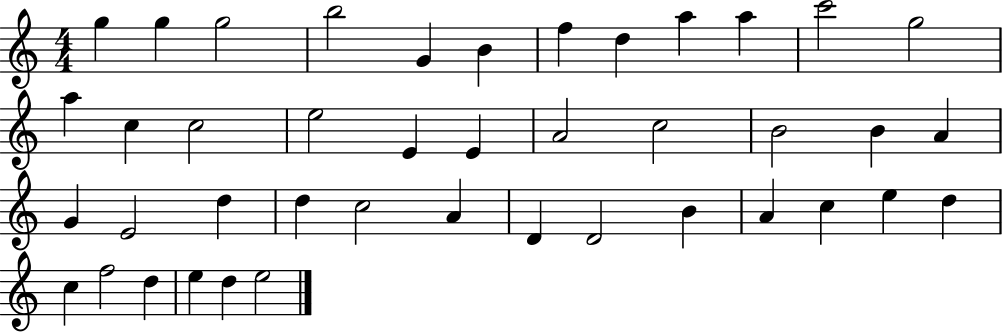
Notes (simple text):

G5/q G5/q G5/h B5/h G4/q B4/q F5/q D5/q A5/q A5/q C6/h G5/h A5/q C5/q C5/h E5/h E4/q E4/q A4/h C5/h B4/h B4/q A4/q G4/q E4/h D5/q D5/q C5/h A4/q D4/q D4/h B4/q A4/q C5/q E5/q D5/q C5/q F5/h D5/q E5/q D5/q E5/h